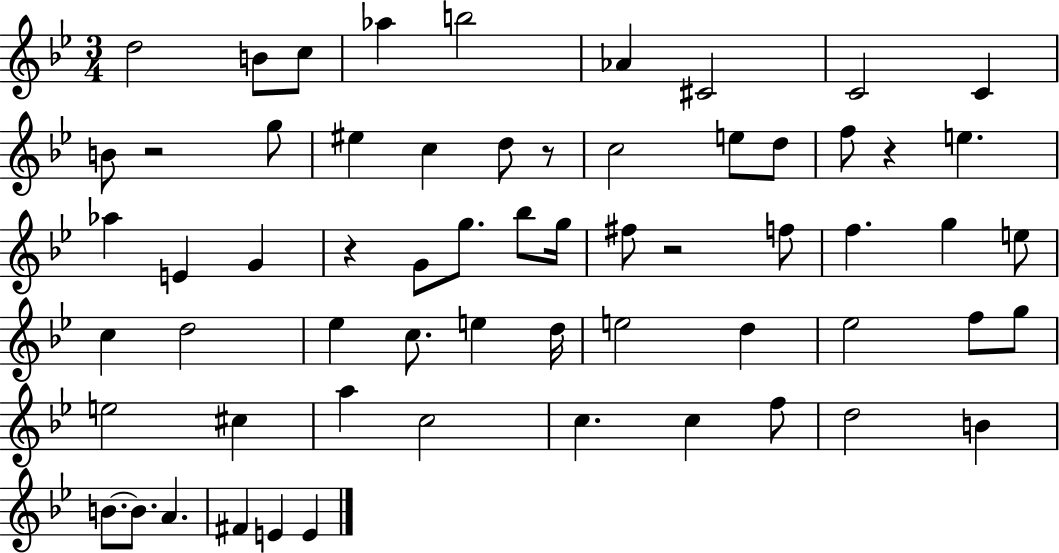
X:1
T:
M:3/4
L:1/8
K:Bb
d4 =B c | _a2 =b4 | _A2 ^C4 | C4 C2 |
=B z4 g | ^e2 c2 d z | c4 =e d | f z2 =e3 |
_a2 =E2 G2 | z2 G g3/2 b g/2 | ^f z4 =f | f3 g2 =e |
c2 d4 | e2 c3/2 =e2 d/2 | =e4 d2 | e4 f g |
=e4 ^c2 | a2 c4 | c3 c2 f | d4 =B2 |
=B3/2- =B3/2 A3 | ^F2 =E2 =E2 |]